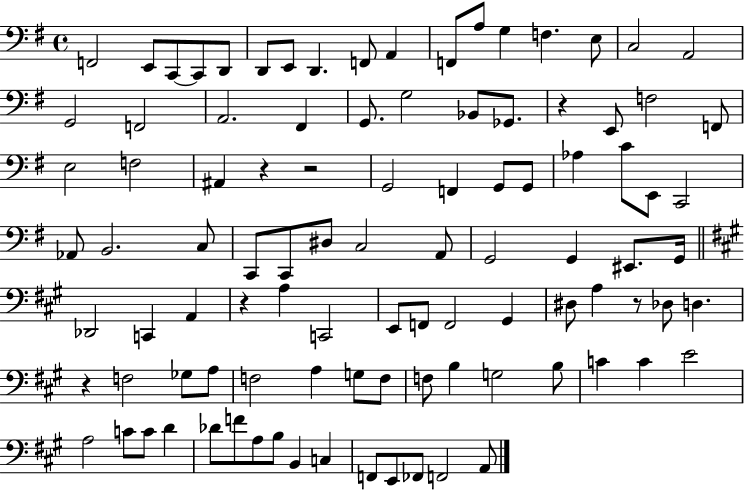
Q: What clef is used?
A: bass